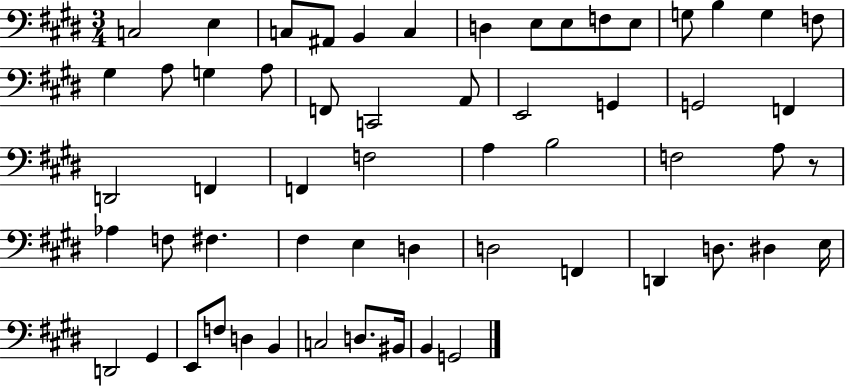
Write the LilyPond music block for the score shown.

{
  \clef bass
  \numericTimeSignature
  \time 3/4
  \key e \major
  c2 e4 | c8 ais,8 b,4 c4 | d4 e8 e8 f8 e8 | g8 b4 g4 f8 | \break gis4 a8 g4 a8 | f,8 c,2 a,8 | e,2 g,4 | g,2 f,4 | \break d,2 f,4 | f,4 f2 | a4 b2 | f2 a8 r8 | \break aes4 f8 fis4. | fis4 e4 d4 | d2 f,4 | d,4 d8. dis4 e16 | \break d,2 gis,4 | e,8 f8 d4 b,4 | c2 d8. bis,16 | b,4 g,2 | \break \bar "|."
}